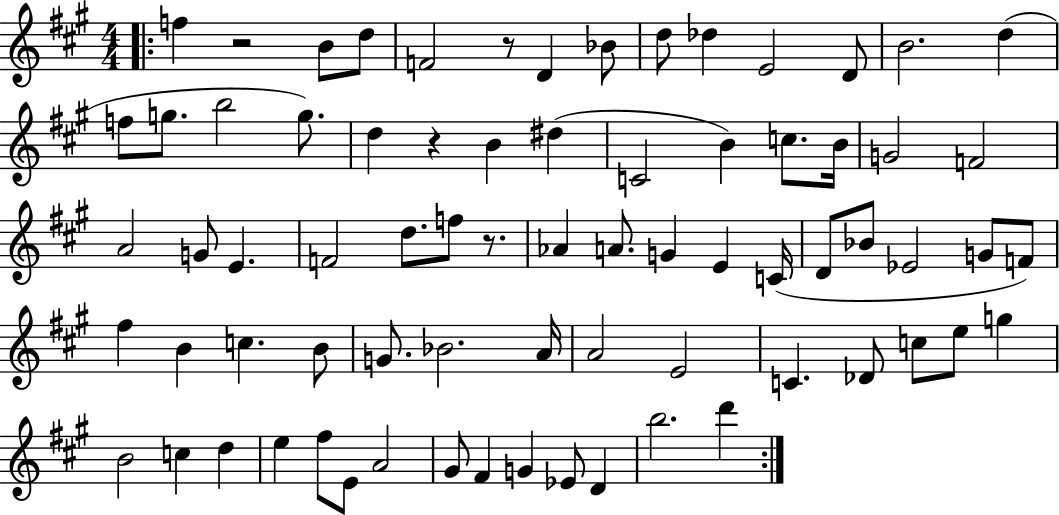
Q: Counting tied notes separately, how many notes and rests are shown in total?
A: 73